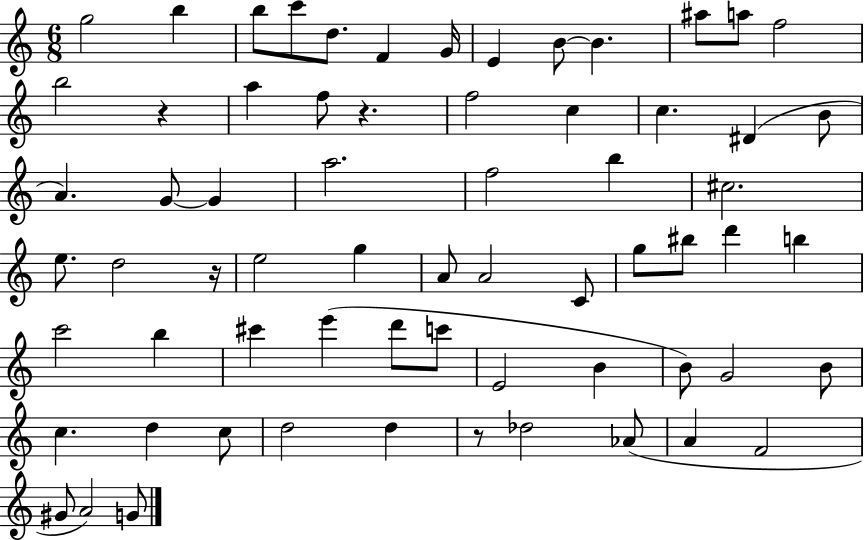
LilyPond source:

{
  \clef treble
  \numericTimeSignature
  \time 6/8
  \key c \major
  g''2 b''4 | b''8 c'''8 d''8. f'4 g'16 | e'4 b'8~ b'4. | ais''8 a''8 f''2 | \break b''2 r4 | a''4 f''8 r4. | f''2 c''4 | c''4. dis'4( b'8 | \break a'4.) g'8~ g'4 | a''2. | f''2 b''4 | cis''2. | \break e''8. d''2 r16 | e''2 g''4 | a'8 a'2 c'8 | g''8 bis''8 d'''4 b''4 | \break c'''2 b''4 | cis'''4 e'''4( d'''8 c'''8 | e'2 b'4 | b'8) g'2 b'8 | \break c''4. d''4 c''8 | d''2 d''4 | r8 des''2 aes'8( | a'4 f'2 | \break gis'8 a'2) g'8 | \bar "|."
}